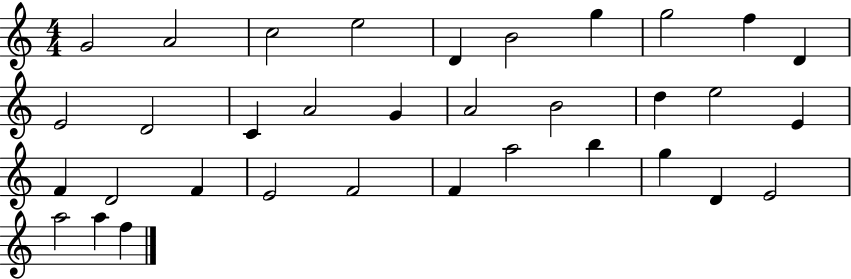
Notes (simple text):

G4/h A4/h C5/h E5/h D4/q B4/h G5/q G5/h F5/q D4/q E4/h D4/h C4/q A4/h G4/q A4/h B4/h D5/q E5/h E4/q F4/q D4/h F4/q E4/h F4/h F4/q A5/h B5/q G5/q D4/q E4/h A5/h A5/q F5/q